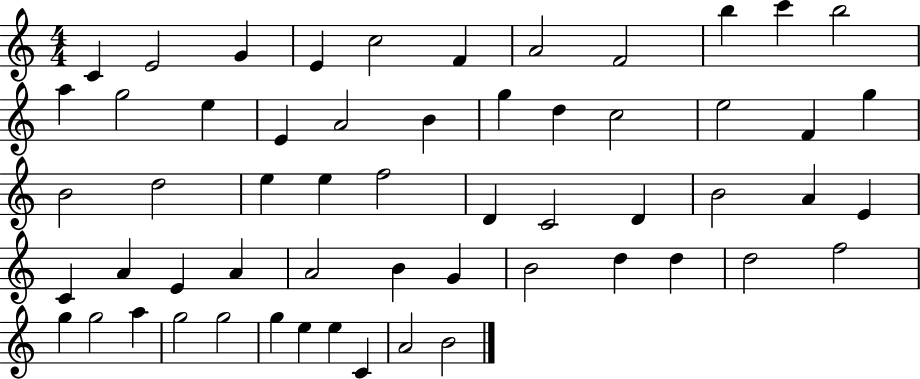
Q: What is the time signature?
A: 4/4